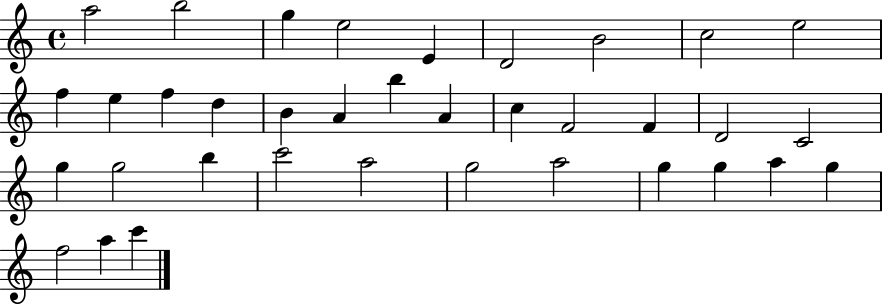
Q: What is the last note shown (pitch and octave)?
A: C6